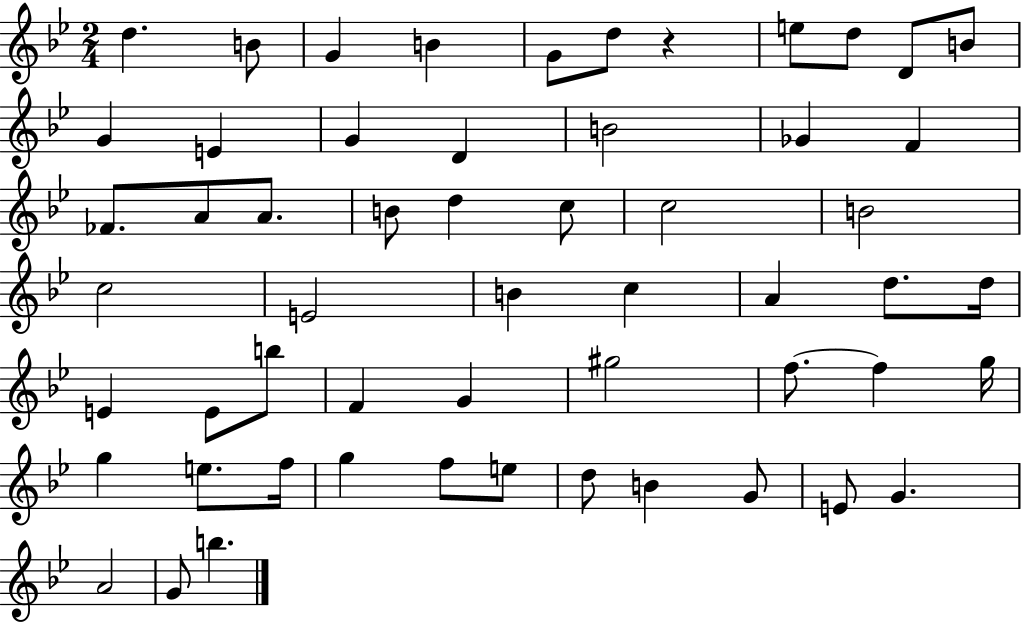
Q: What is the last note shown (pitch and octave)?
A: B5